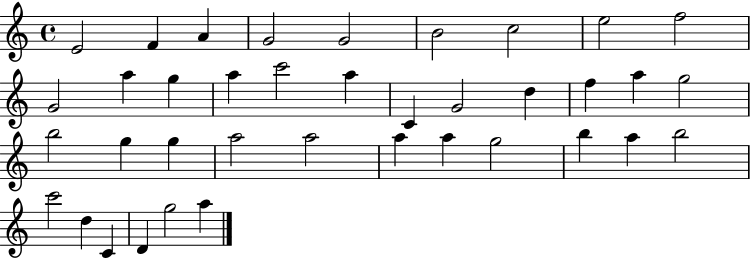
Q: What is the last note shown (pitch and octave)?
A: A5